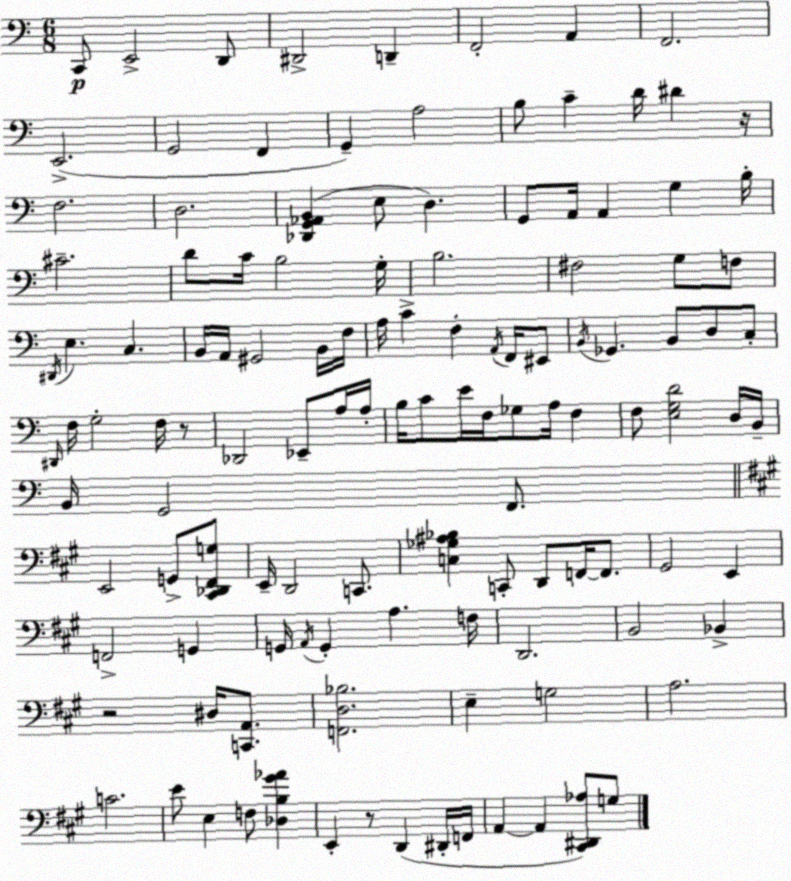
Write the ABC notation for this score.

X:1
T:
M:6/8
L:1/8
K:C clef=bass
!p!C,, !accent!E,,4 D,, | !accent!^D,,4 !tenuto!=D,,2 | .F,,4 A,,2 | F,,6 |
(!accent!E,,6 | G,,4 F,,2 | !tenuto!G,,2) A,4 | B, !tenuto!C2 D/2 ^D2 z/2 |
F,6 | D,6 | ([_D,,G,,_A,,B,,]2 E, =D,3) | G,, A,,/2 A,,2 G,2 .B,/2 |
!tenuto!^C6 | D C/2 B,4 .G,/2 | B,6 | ^F,4 G, =F, |
{/^D,,/2} E,3 C,3 | B,,/2 A,,/2 ^G,,4 B,,/2 F,/2 | A,/2 !accent!C2 .F,2 {/A,,/2} F,,/2 ^E,, | {/B,,/2} _G,,3 B,, D, .C, |
{^D,,/2} F,/2 .G,4 F,/2 z | _D,,4 !tenuto!_E,, A,/2 .A,/2 | B,/2 C E/2 F,/2 _G, A,/2 F,2 | F, [E,G,D]4 D,/2 !tenuto!B,,/2 |
B,,/2 G,,4 F,,3/2 ||
K:A clef=bass
E,,4 !accent!=G,, [C,,_D,,F,,=G,] | !tenuto!E,,/2 D,,4 =C,,3/2 | [=C,_G,^A,_B,]2 .=C,, D,, =F,,/2- =F,,3/2 | G,,4 E,,2 |
!accent!=F,,4 =G,,2 | =G,,/2 {/A,,/2} .=G,,2 A,3 =F,/2 | D,,6 | B,,4 !accent!_B,,2 |
z4 ^D,/2 [=C,,A,,]3/2 | [=F,,D,_B,]6 | !tenuto!E,2 =G,4 | A,6 |
=C6 | E E,2 =F, [_D,B,G_A]2 | .E,,2 z (D,,2 .^D,,/2 =F,,/2 | A,,2- A,,2 [C,,^D,,_A,]) =G, |]